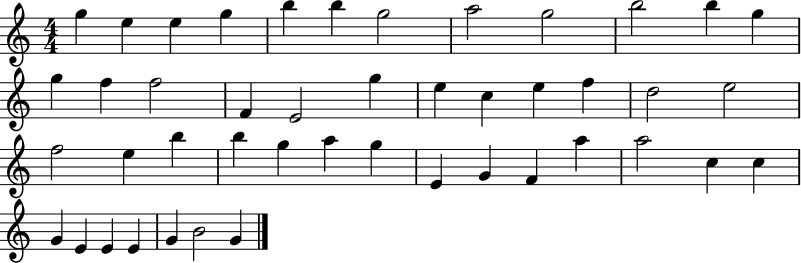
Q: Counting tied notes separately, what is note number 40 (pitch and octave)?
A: E4